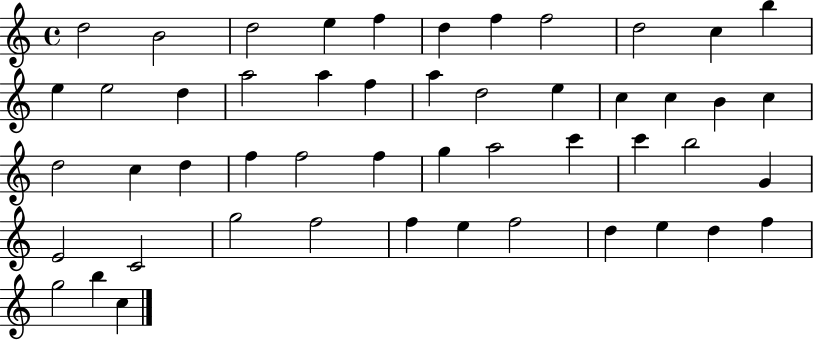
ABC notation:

X:1
T:
M:C
L:1/8
K:C
d4 B4 | d4 e2 f2 | d2 f2 f4 | d4 c2 b2 |
e2 e4 d2 | a4 a2 f2 | a2 d4 e2 | c2 c2 B2 c2 |
d4 c2 d2 | f2 f4 f2 | g2 a4 c'2 | c'2 b4 G2 |
E4 C4 | g4 f4 | f2 e2 f4 | d2 e2 d2 f2 |
g4 b2 c2 |]